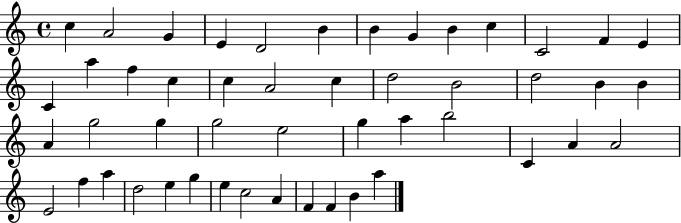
{
  \clef treble
  \time 4/4
  \defaultTimeSignature
  \key c \major
  c''4 a'2 g'4 | e'4 d'2 b'4 | b'4 g'4 b'4 c''4 | c'2 f'4 e'4 | \break c'4 a''4 f''4 c''4 | c''4 a'2 c''4 | d''2 b'2 | d''2 b'4 b'4 | \break a'4 g''2 g''4 | g''2 e''2 | g''4 a''4 b''2 | c'4 a'4 a'2 | \break e'2 f''4 a''4 | d''2 e''4 g''4 | e''4 c''2 a'4 | f'4 f'4 b'4 a''4 | \break \bar "|."
}